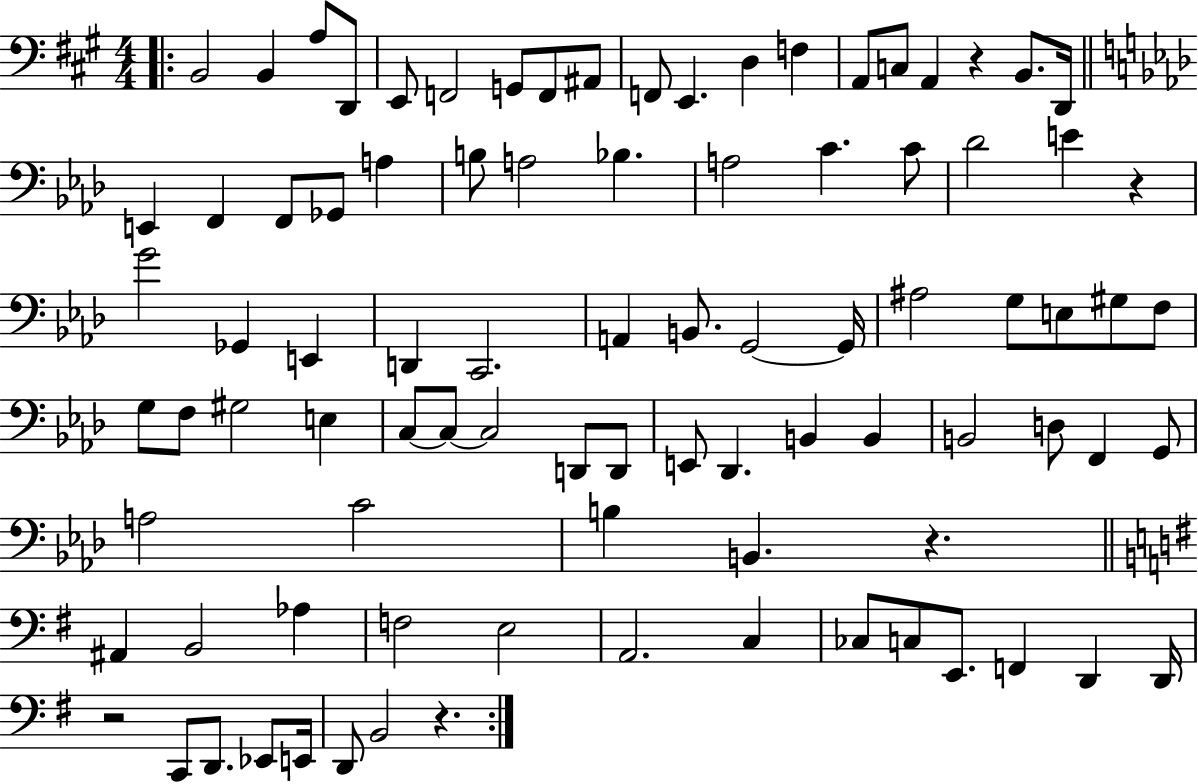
{
  \clef bass
  \numericTimeSignature
  \time 4/4
  \key a \major
  \repeat volta 2 { \bar ".|:" b,2 b,4 a8 d,8 | e,8 f,2 g,8 f,8 ais,8 | f,8 e,4. d4 f4 | a,8 c8 a,4 r4 b,8. d,16 | \break \bar "||" \break \key f \minor e,4 f,4 f,8 ges,8 a4 | b8 a2 bes4. | a2 c'4. c'8 | des'2 e'4 r4 | \break g'2 ges,4 e,4 | d,4 c,2. | a,4 b,8. g,2~ g,16 | ais2 g8 e8 gis8 f8 | \break g8 f8 gis2 e4 | c8~ c8~ c2 d,8 d,8 | e,8 des,4. b,4 b,4 | b,2 d8 f,4 g,8 | \break a2 c'2 | b4 b,4. r4. | \bar "||" \break \key g \major ais,4 b,2 aes4 | f2 e2 | a,2. c4 | ces8 c8 e,8. f,4 d,4 d,16 | \break r2 c,8 d,8. ees,8 e,16 | d,8 b,2 r4. | }
}